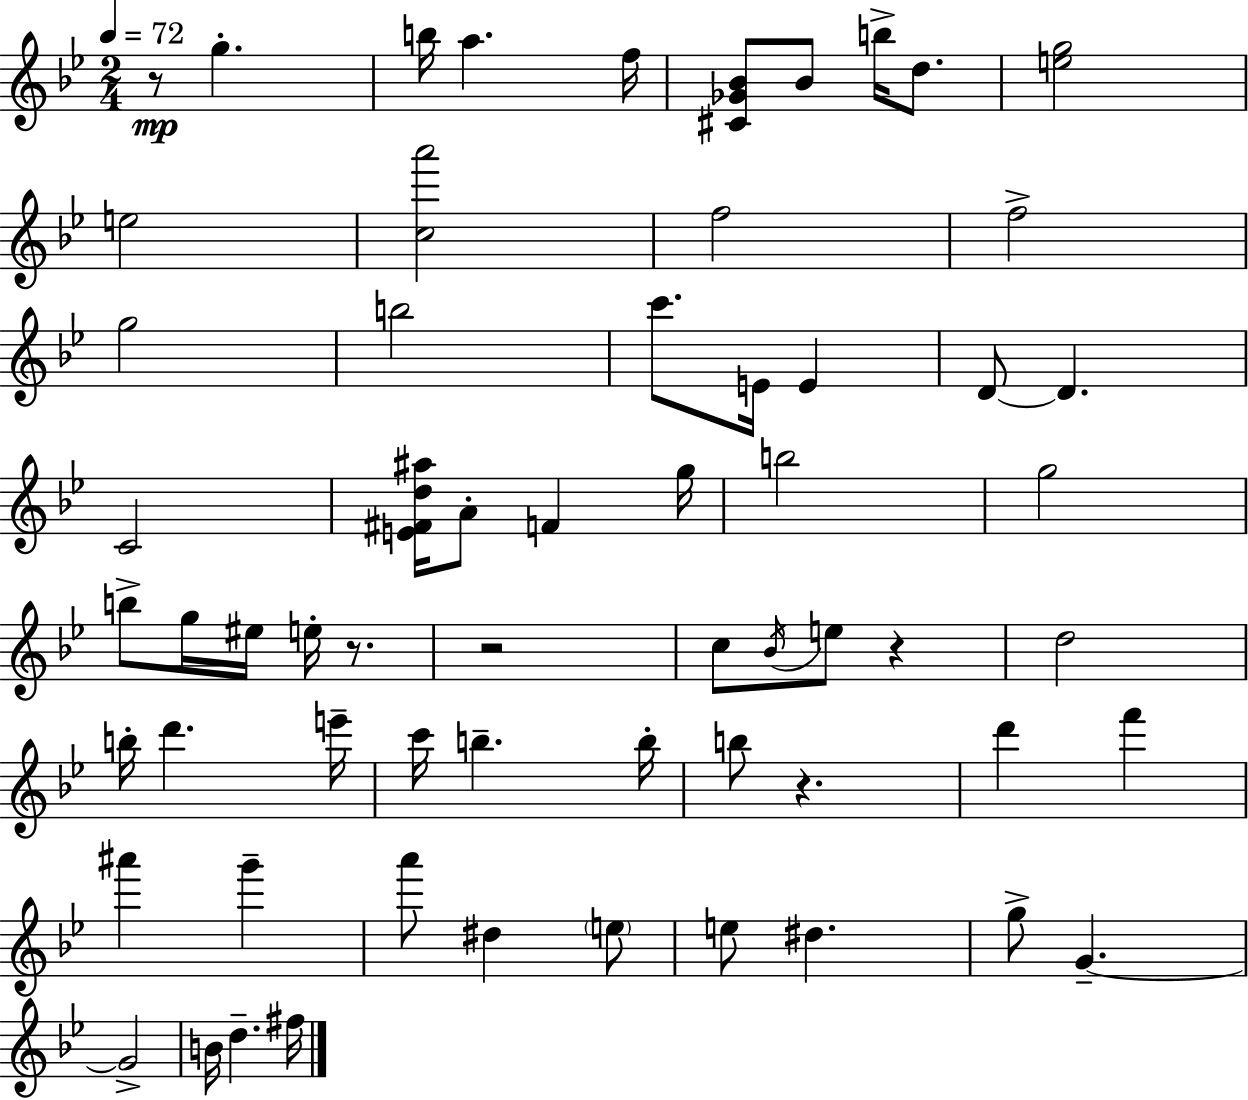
X:1
T:
M:2/4
L:1/8
Q:1/4=72
K:Gm
!mp!z .g3 | =b/2 a3 f/2 | [^C_GB] B !accent!=b/2 d3/2 | [=eg]4 |
=e4 | [ca']4 | f4 | !accent!f4 |
g4 | =b4 | c'3/2 =E/2 =E2 | D- D3 |
C4 | [=E^Fd^a]/2 .=A =F2 g/2 | =b4 | g4 |
!accent!=b g/2 ^e/2 .=e/2 z3/2 | z4 | c {/B/2} =e z2 | d4 |
.=b/2 d'3 !tenuto!=e'/2 | c'/2 !tenuto!=b3 .=b/2 | =b z3 | d'2 f'2 |
^a'2 !tenuto!g'2 | a' ^d2 =e | =e ^d3 | !accent!g !tenuto!G3- |
!accent!G4 | =B/2 !tenuto!d3 ^f/2 |]